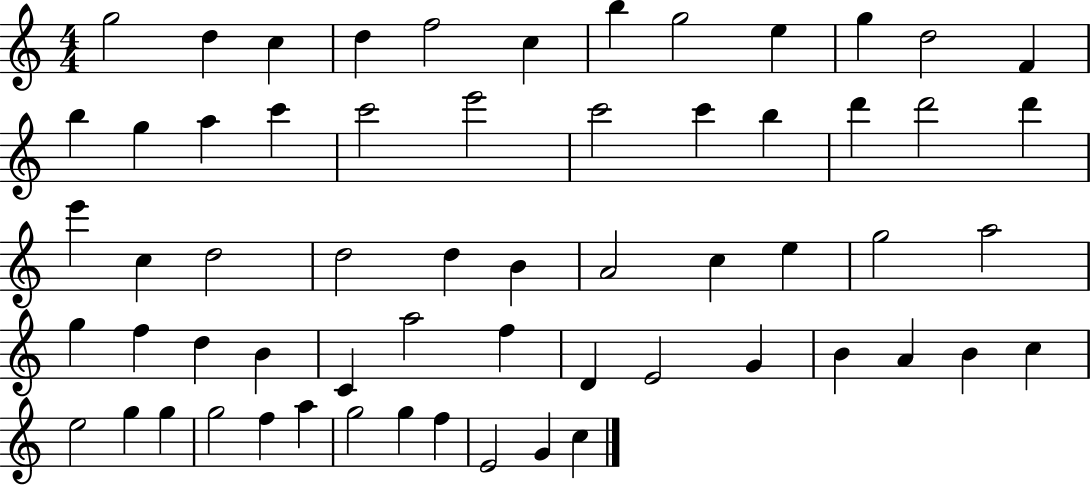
X:1
T:
M:4/4
L:1/8
K:C
g4 d2 c2 | d2 f4 c2 | b2 g4 e2 | g2 d4 F2 |
b2 g2 a2 c'2 | c'4 e'4 | c'4 c'2 b2 | d'2 d'4 d'2 |
e'2 c2 d4 | d4 d2 B2 | A4 c2 e2 | g4 a4 |
g2 f2 d2 B2 | C2 a4 f2 | D2 E4 G2 | B2 A2 B2 c2 |
e4 g2 g2 | g4 f2 a2 | g4 g2 f2 | E4 G2 c2 |]